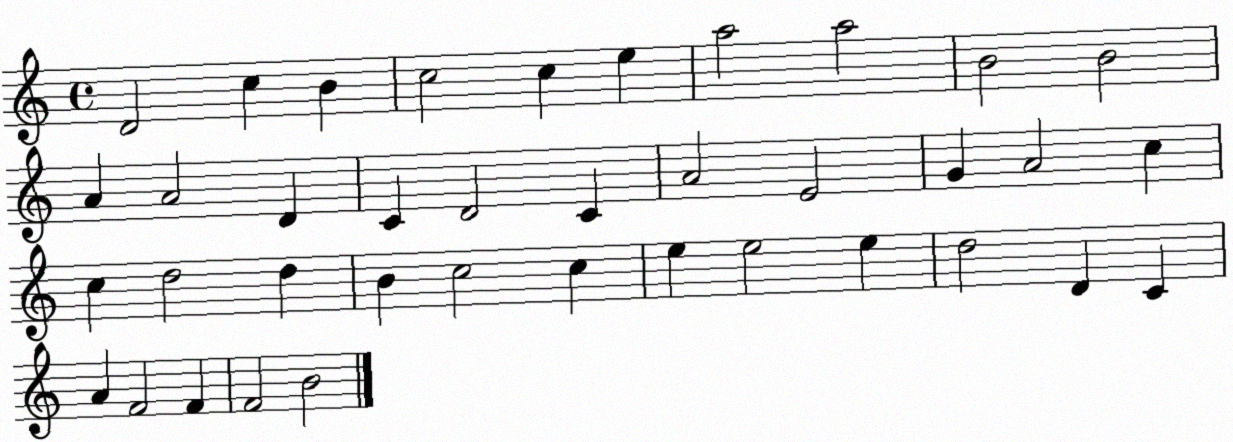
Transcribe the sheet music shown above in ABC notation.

X:1
T:
M:C
L:1/8
K:C
D4 c2 B2 | c4 c2 e2 | a4 a4 | B4 B4 |
A2 A4 D2 | C2 D4 C2 | A4 E4 | G2 A4 c2 |
c2 d4 d2 | B2 c4 c2 | e2 e4 e2 | d4 D2 C2 |
A2 F4 F2 | F4 B4 |]